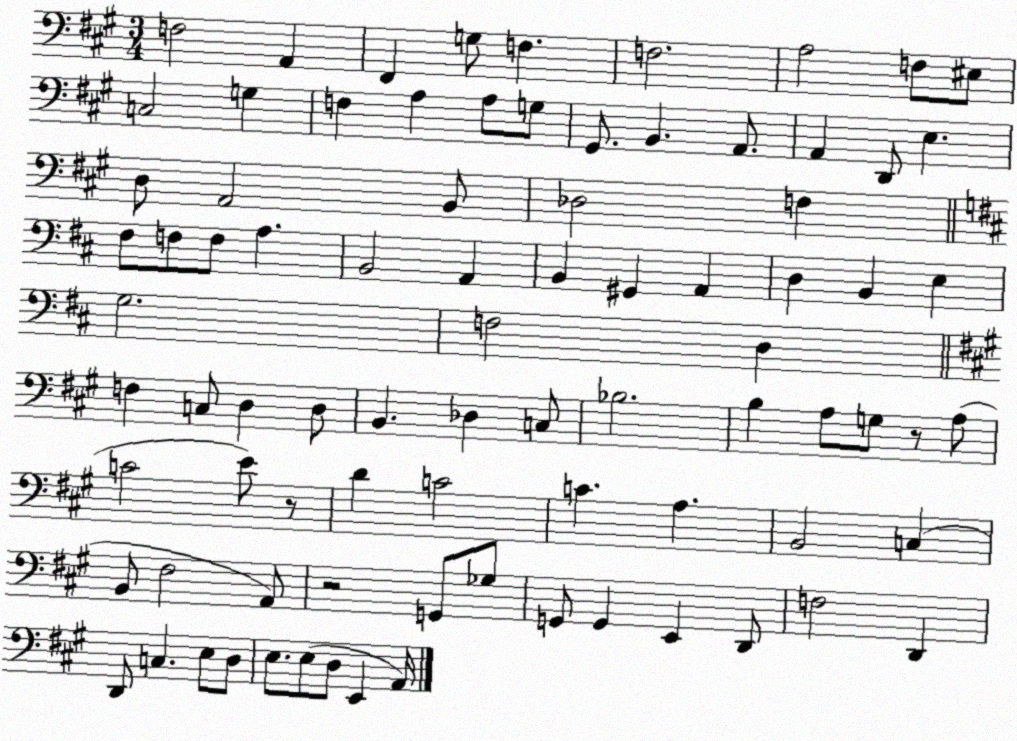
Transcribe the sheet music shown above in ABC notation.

X:1
T:
M:3/4
L:1/8
K:A clef=bass
=F,4 A,,2 | F,,2 =G, =F,3 | =F,6 | A,4 =F, ^E, |
=C,4 =G,2 | =F,2 A,2 A, =G, | G,,3/2 B,,3 A,,3/2 | A,,2 D,, E,3 |
D, A,,4 B,, | _D,4 =F,2 ||
K:D clef=bass
F, =F, =F, A,3 | B,,4 A,,2 | B,,2 ^G,,2 A,,2 | D,2 B,,2 E,2 |
G,6 | =F,4 D,2 ||
K:A clef=bass
=F,2 =C, D,2 D, | B,,3 _D,2 =C, | _B,6 | B,2 A, =G, z (A, |
=C4 E) z | D2 =C4 | =C3 A,3 | B,,4 (=C,2 |
B,, F,4 A,,) | z4 =G,, _G, | =G,, =G,,2 E,,2 D,, | =F,4 D,,2 |
D,, =C,3 E, D, | E,3/2 (E, D, E,,2 A,,/2) |]